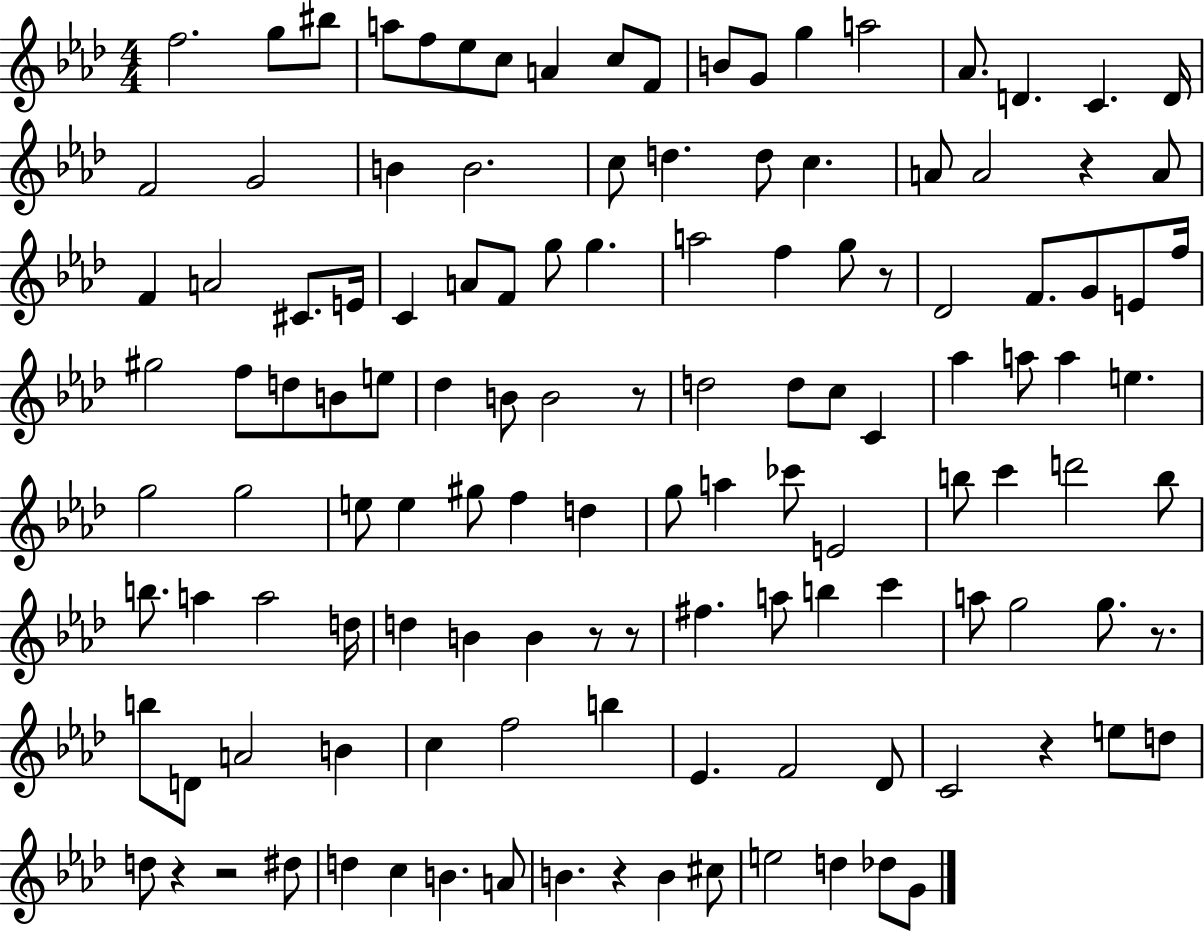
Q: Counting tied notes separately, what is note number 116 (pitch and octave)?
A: Db5